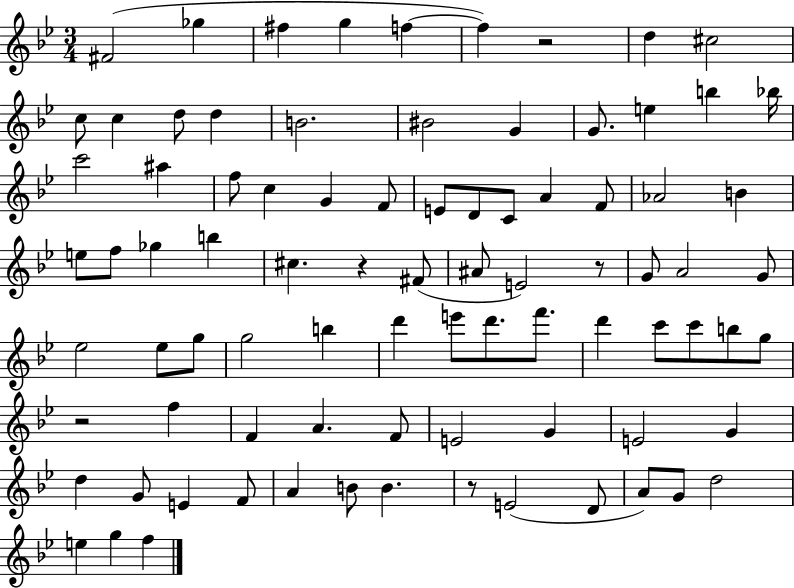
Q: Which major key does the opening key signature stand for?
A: Bb major